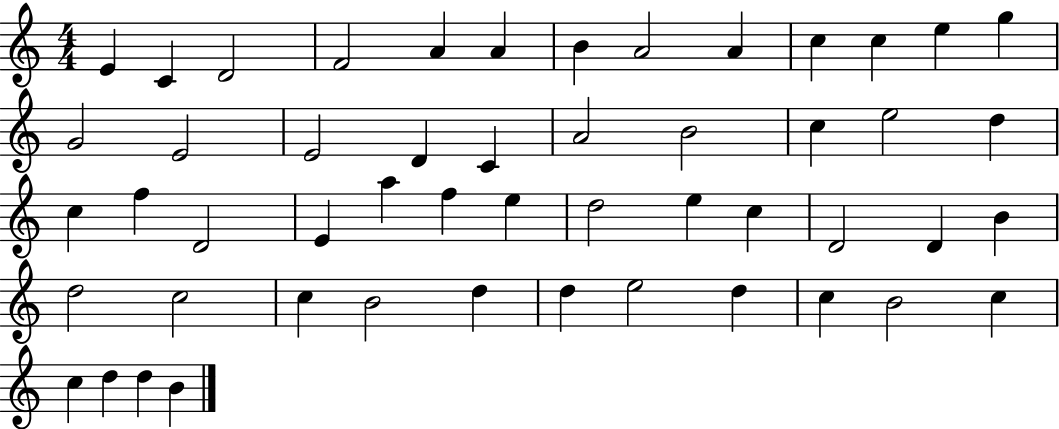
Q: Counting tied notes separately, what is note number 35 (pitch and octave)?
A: D4